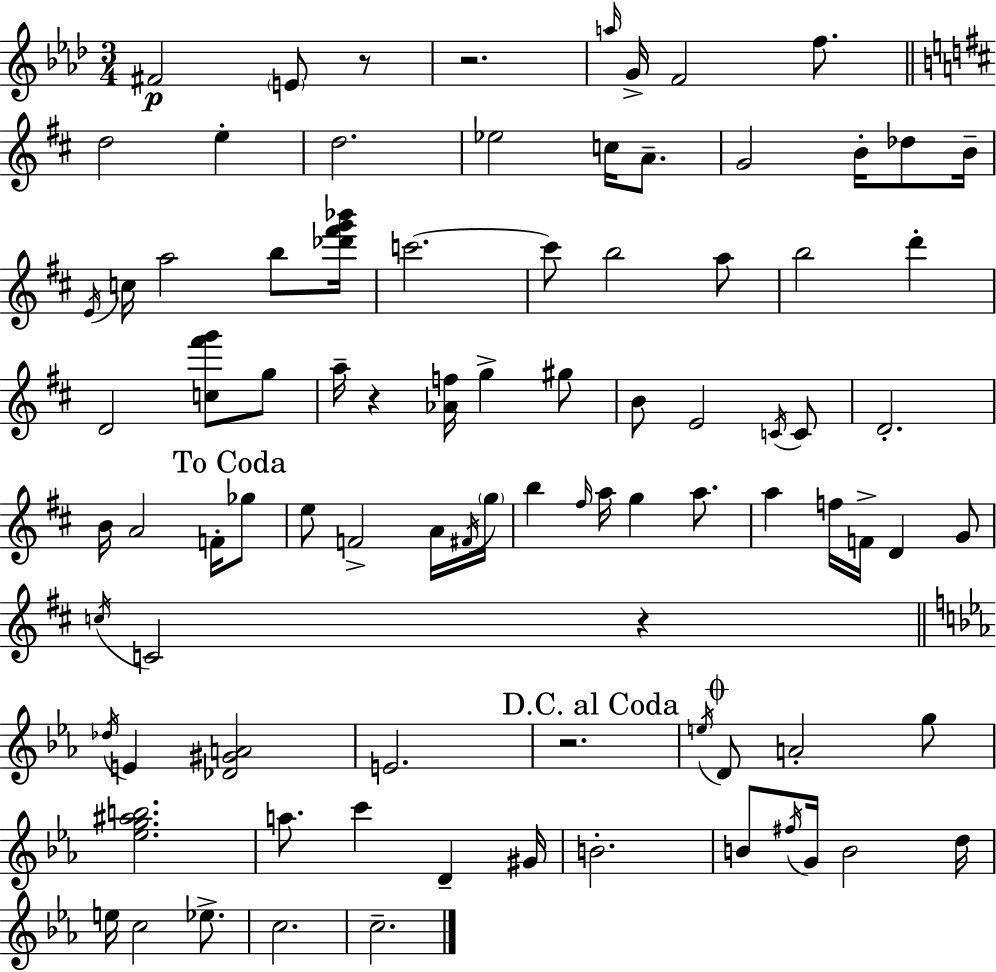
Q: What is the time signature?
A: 3/4